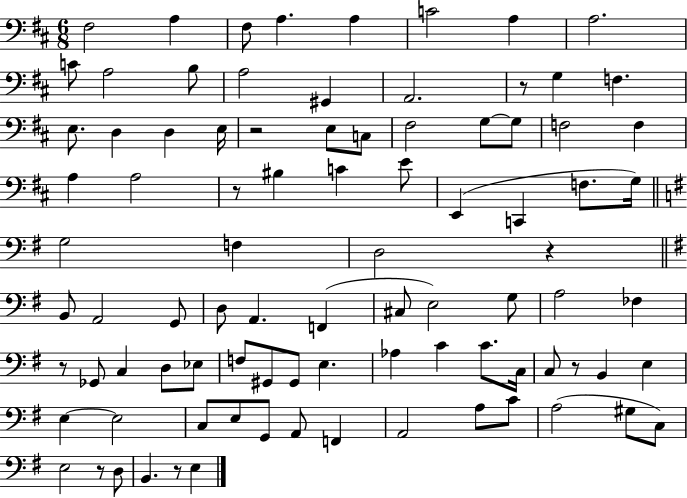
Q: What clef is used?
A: bass